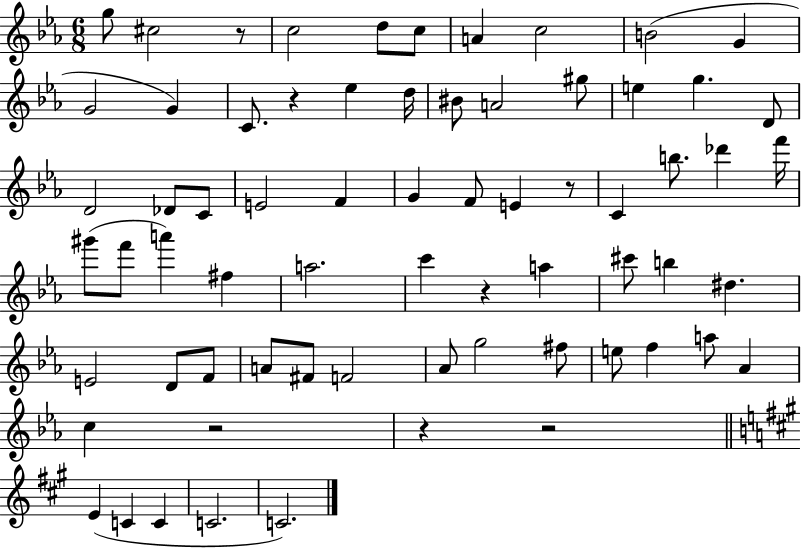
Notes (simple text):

G5/e C#5/h R/e C5/h D5/e C5/e A4/q C5/h B4/h G4/q G4/h G4/q C4/e. R/q Eb5/q D5/s B#4/e A4/h G#5/e E5/q G5/q. D4/e D4/h Db4/e C4/e E4/h F4/q G4/q F4/e E4/q R/e C4/q B5/e. Db6/q F6/s G#6/e F6/e A6/q F#5/q A5/h. C6/q R/q A5/q C#6/e B5/q D#5/q. E4/h D4/e F4/e A4/e F#4/e F4/h Ab4/e G5/h F#5/e E5/e F5/q A5/e Ab4/q C5/q R/h R/q R/h E4/q C4/q C4/q C4/h. C4/h.